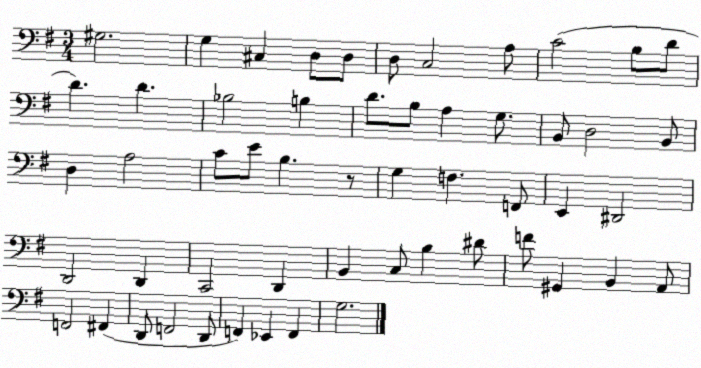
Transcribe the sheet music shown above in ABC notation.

X:1
T:
M:3/4
L:1/8
K:G clef=bass
^G,6 | G,2 ^C,2 D, D, | D, C,4 A, | (C4 B, D |
D3) D3 | _B,4 =B,2 | D3/2 B, A,2 G,3/2 | B,, D,4 B,, |
D,2 A,4 | C E B,3 z | G,2 =F,3 =F,, | E,,2 ^D,,4 |
D,,4 D,,2 | C,,4 D,,2 | B,,2 C, B,2 ^D | =F ^G,,2 B,,2 A,, |
=F,,4 (^F,,2 | D,, =F,,4 D,, | =F,,2) _E,,2 =F,,2 | G,6 |]